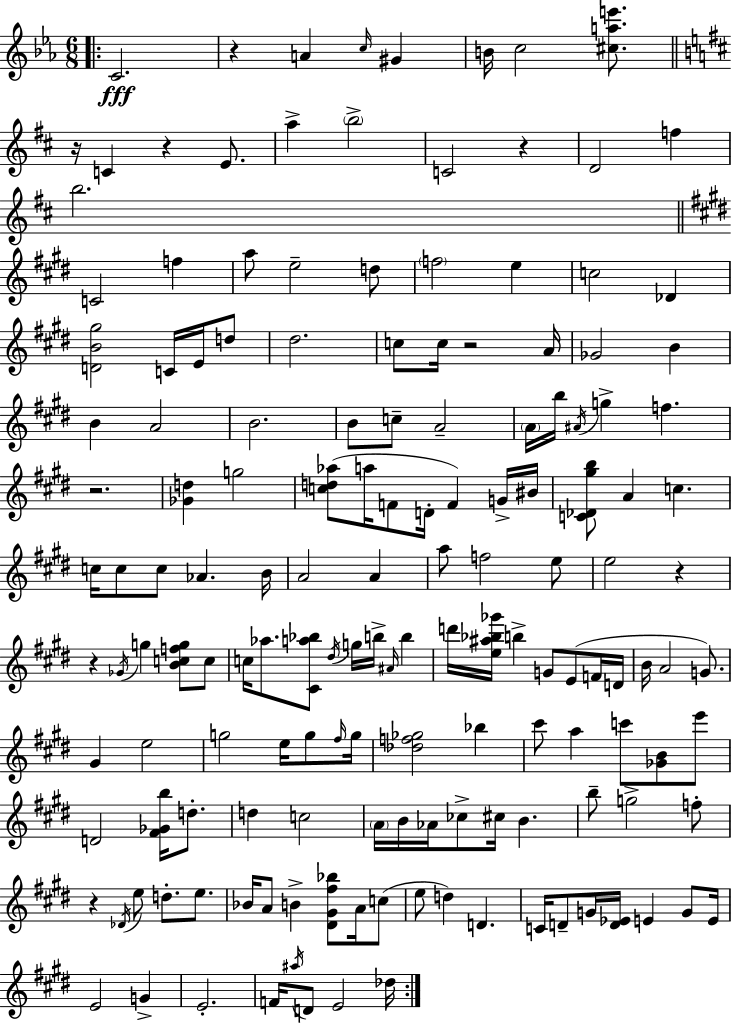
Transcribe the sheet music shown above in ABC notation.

X:1
T:
M:6/8
L:1/8
K:Eb
|: !fff!C6 | z2 =A2 {c/2} ^G2 | =B/2 c4 [^c=a=e']3/2 ||
K:Bm
z/2 =C2 z2 E3/2 | !accent!a2 !accent!b4 | =C4 z2 | D4 =f2 |
b6 ||
K:E
=C4 =f2 | a !tenuto!e4 =d | =f4 e2 | =c4 _D2 |
[=DBg]4 =C/2 E/2 =d | d6 | =c =c/2 z4 A/2 | _G4 B2 |
B2 A4 | B6 | B !tenuto!=c !tenuto!A4 | A/2 b/2 {/^A/2} !accent!=g2 =f3 |
z6 | [_G=d]2 =g4 | ([=c=d_a] =a/2 =F .=D/2 =F2) !accent!=G/2 ^B/2 | [=C_Dgb] A2 =c3 |
=c/2 =c =c _A3 B/2 | A4 A2 | a =f4 e | e4 z2 |
z2 {/_G/2} =g2 [B=c=f=g] =c | =c/2 _a3/2 [^C=a_b] {/d/2} =g/2 !accent!=b/2 {^A/2} =b2 | =d'/2 [e^a_b_g']/2 !accent!=b2 =G (E =F/2 =D/2 | B/2 A4 =G3/2) |
G2 e4 | =g4 e/2 =g {f/2} =g/2 | [_d=f_g]4 _b2 | c' a2 =c' [_GB] e' |
=D4 [F_Gb]/2 .=d3/2 | =d2 =c4 | A/2 B/2 _A/2 !accent!_c ^c/2 B3 | !tenuto!b !accent!=g4 .=f |
z2 {/_D/2} e .=d3/2 e3/2 | _B/2 A !accent!=B2 [DGf_b] A/2 (=c | e =d2) =D3 | =C/2 !tenuto!=D =G/2 [=D_E]/2 =E2 =G =E/2 |
E4 !accent!=G2 | .E6 | =F/2 {/^a/2} =D E4 _d/2 :|